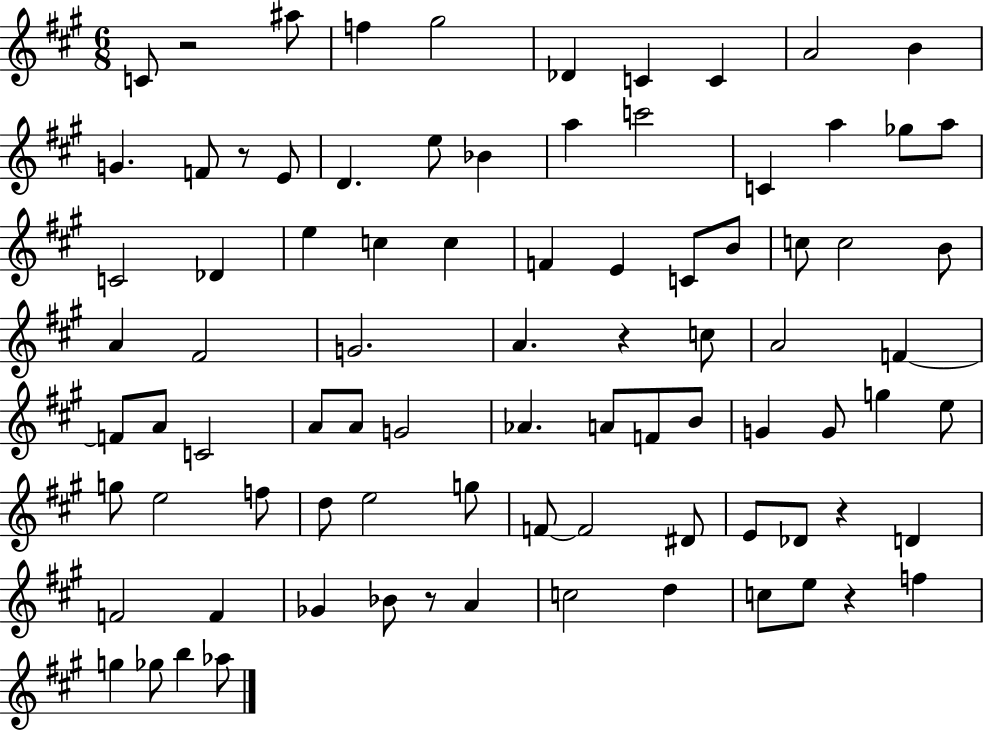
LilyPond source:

{
  \clef treble
  \numericTimeSignature
  \time 6/8
  \key a \major
  c'8 r2 ais''8 | f''4 gis''2 | des'4 c'4 c'4 | a'2 b'4 | \break g'4. f'8 r8 e'8 | d'4. e''8 bes'4 | a''4 c'''2 | c'4 a''4 ges''8 a''8 | \break c'2 des'4 | e''4 c''4 c''4 | f'4 e'4 c'8 b'8 | c''8 c''2 b'8 | \break a'4 fis'2 | g'2. | a'4. r4 c''8 | a'2 f'4~ | \break f'8 a'8 c'2 | a'8 a'8 g'2 | aes'4. a'8 f'8 b'8 | g'4 g'8 g''4 e''8 | \break g''8 e''2 f''8 | d''8 e''2 g''8 | f'8~ f'2 dis'8 | e'8 des'8 r4 d'4 | \break f'2 f'4 | ges'4 bes'8 r8 a'4 | c''2 d''4 | c''8 e''8 r4 f''4 | \break g''4 ges''8 b''4 aes''8 | \bar "|."
}